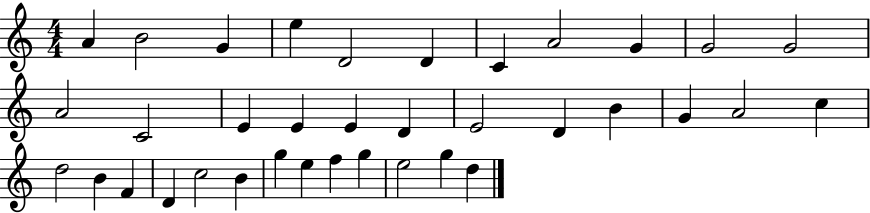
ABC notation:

X:1
T:
M:4/4
L:1/8
K:C
A2 B4 G2 | e2 D4 D2 | C2 A4 G2 | G4 G4 |
A4 C4 | E2 E2 E2 D2 | E4 D2 B2 | G2 A4 c2 |
d4 B2 F2 | D2 c4 B2 | g2 e2 f2 g2 | e4 g2 d2 |]